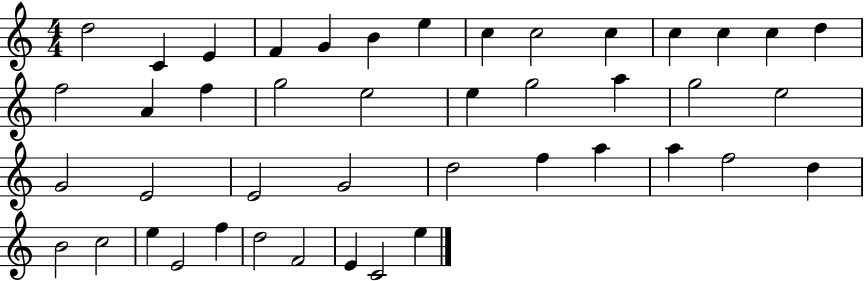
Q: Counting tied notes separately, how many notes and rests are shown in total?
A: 44